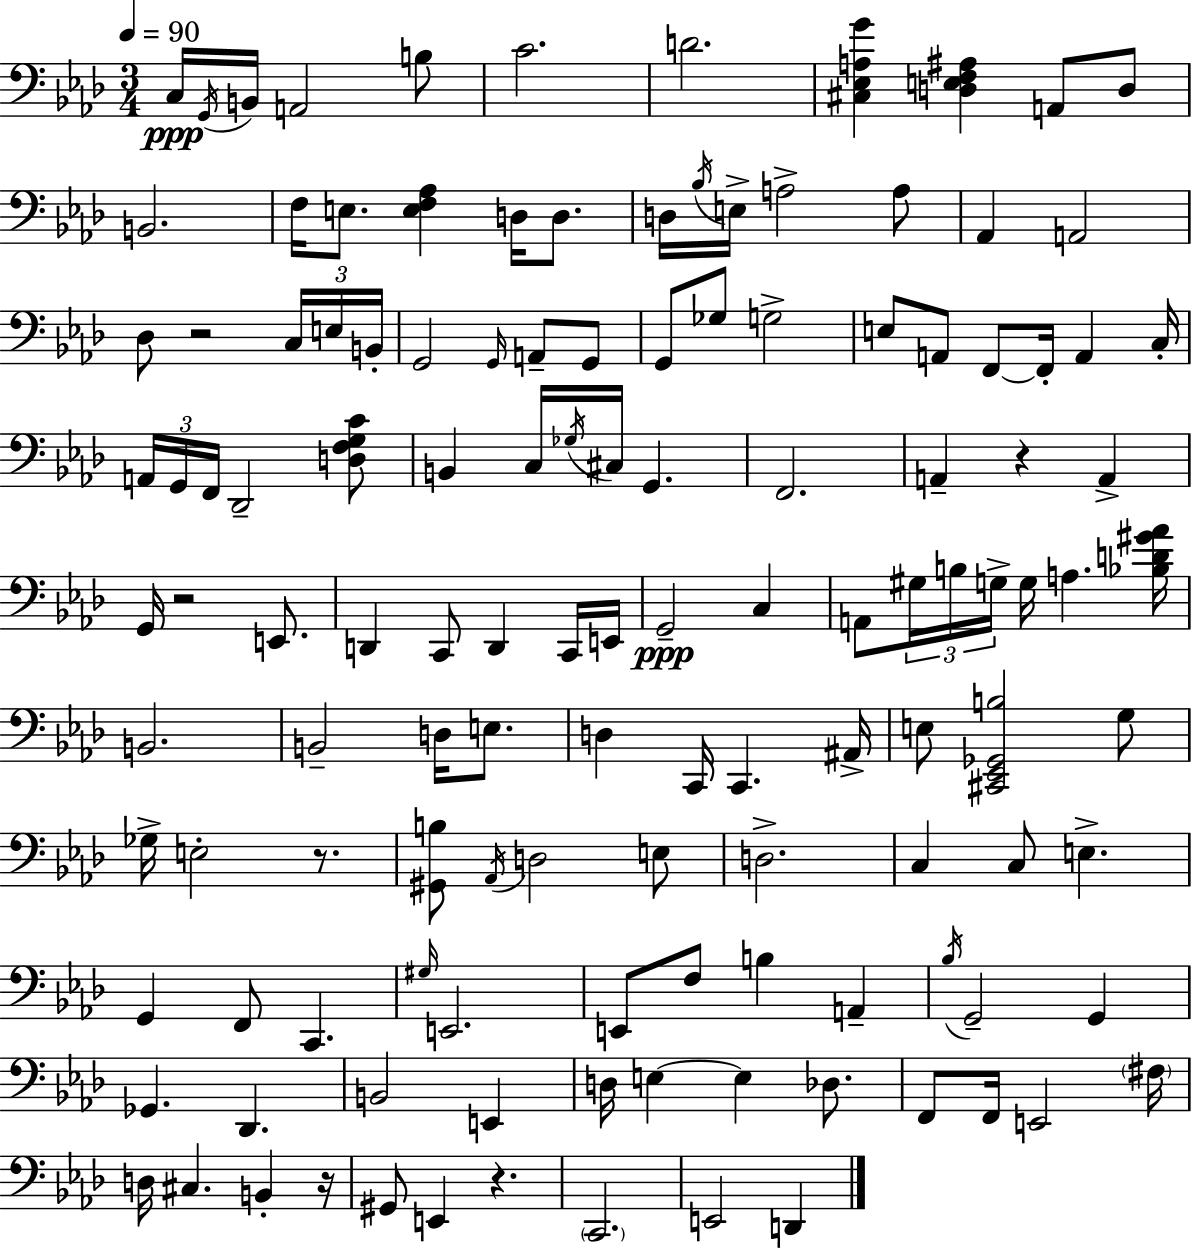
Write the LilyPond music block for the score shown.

{
  \clef bass
  \numericTimeSignature
  \time 3/4
  \key aes \major
  \tempo 4 = 90
  c16\ppp \acciaccatura { g,16 } b,16 a,2 b8 | c'2. | d'2. | <cis ees a g'>4 <d e f ais>4 a,8 d8 | \break b,2. | f16 e8. <e f aes>4 d16 d8. | d16 \acciaccatura { bes16 } e16-> a2-> a8 | aes,4 a,2 | \break des8 r2 \tuplet 3/2 { c16 e16 b,16-. } | g,2 \grace { g,16 } a,8-- g,8 | g,8 ges8 g2-> | e8 a,8 f,8~ f,16-. a,4 c16-. | \break \tuplet 3/2 { a,16 g,16 f,16 } des,2-- <d f g c'>8 | b,4 c16 \acciaccatura { ges16 } cis16 g,4. | f,2. | a,4-- r4 a,4-> | \break g,16 r2 e,8. | d,4 c,8 d,4 c,16 e,16 | g,2--\ppp c4 | a,8 \tuplet 3/2 { gis16 b16 g16-> } g16 a4. <bes d' gis' aes'>16 | \break b,2. | b,2-- d16 e8. | d4 c,16 c,4. ais,16-> | e8 <cis, ees, ges, b>2 g8 | \break ges16-> e2-. r8. | <gis, b>8 \acciaccatura { aes,16 } d2 e8 | d2.-> | c4 c8 e4.-> | \break g,4 f,8 c,4. | \grace { gis16 } e,2. | e,8 f8 b4 a,4-- | \acciaccatura { bes16 } g,2-- g,4 | \break ges,4. des,4. | b,2 e,4 | d16 e4~ e4 des8. | f,8 f,16 e,2 \parenthesize fis16 | \break d16 cis4. b,4-. r16 | gis,8 e,4 r4. | \parenthesize c,2. | e,2 d,4 | \break \bar "|."
}